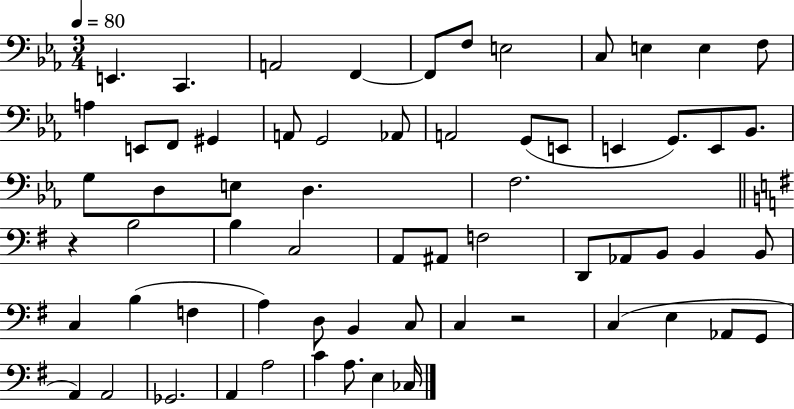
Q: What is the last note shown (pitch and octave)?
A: Cb3